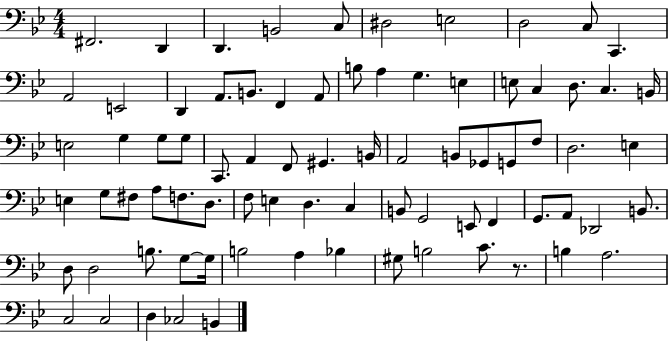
{
  \clef bass
  \numericTimeSignature
  \time 4/4
  \key bes \major
  fis,2. d,4 | d,4. b,2 c8 | dis2 e2 | d2 c8 c,4. | \break a,2 e,2 | d,4 a,8. b,8. f,4 a,8 | b8 a4 g4. e4 | e8 c4 d8. c4. b,16 | \break e2 g4 g8 g8 | c,8. a,4 f,8 gis,4. b,16 | a,2 b,8 ges,8 g,8 f8 | d2. e4 | \break e4 g8 fis8 a8 f8. d8. | f8 e4 d4. c4 | b,8 g,2 e,8 f,4 | g,8. a,8 des,2 b,8. | \break d8 d2 b8. g8~ g16 | b2 a4 bes4 | gis8 b2 c'8. r8. | b4 a2. | \break c2 c2 | d4 ces2 b,4 | \bar "|."
}